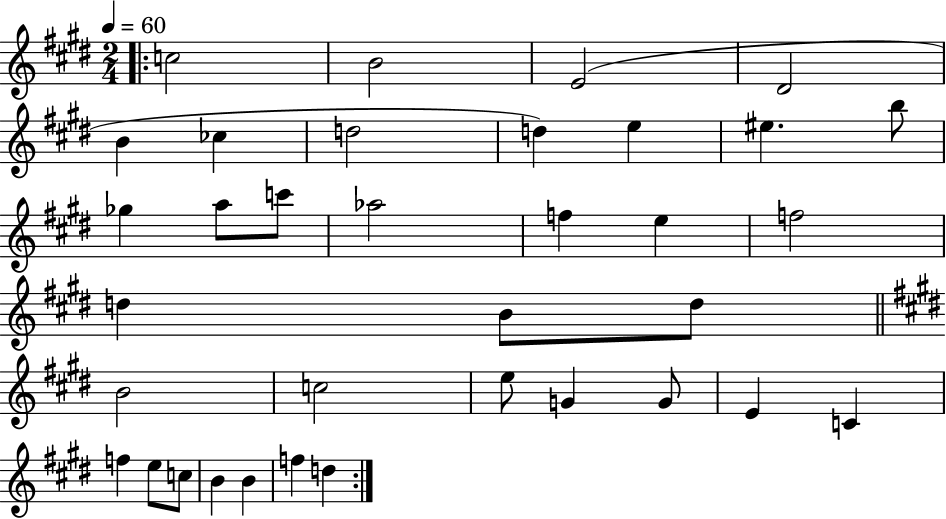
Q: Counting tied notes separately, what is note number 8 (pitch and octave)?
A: D5